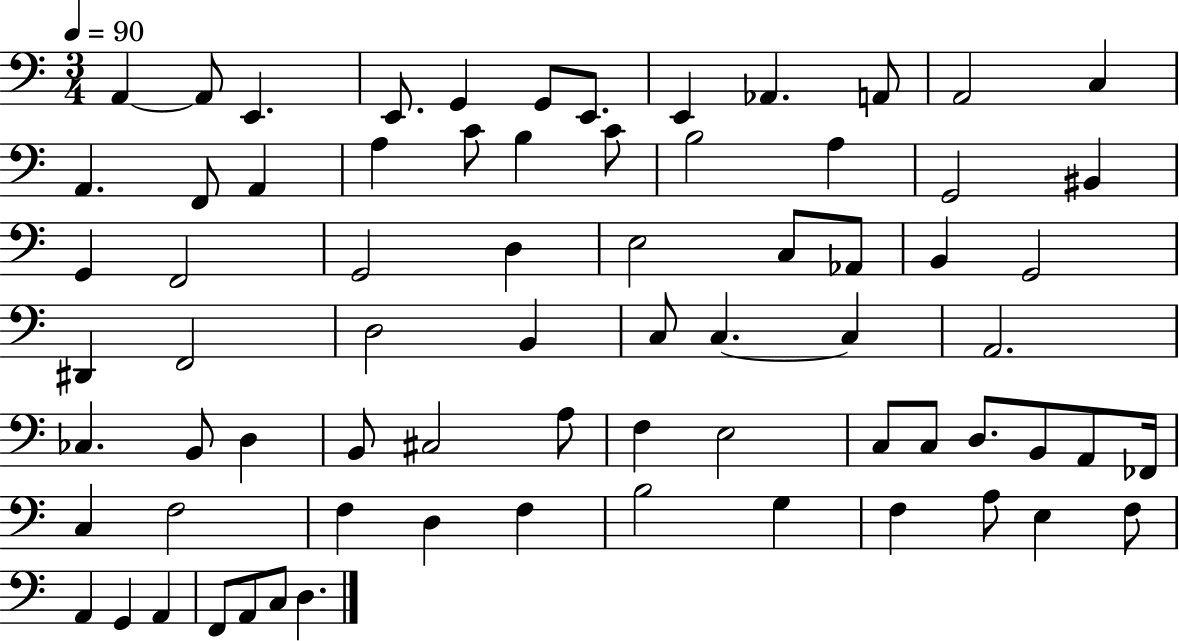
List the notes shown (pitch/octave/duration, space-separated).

A2/q A2/e E2/q. E2/e. G2/q G2/e E2/e. E2/q Ab2/q. A2/e A2/h C3/q A2/q. F2/e A2/q A3/q C4/e B3/q C4/e B3/h A3/q G2/h B#2/q G2/q F2/h G2/h D3/q E3/h C3/e Ab2/e B2/q G2/h D#2/q F2/h D3/h B2/q C3/e C3/q. C3/q A2/h. Cb3/q. B2/e D3/q B2/e C#3/h A3/e F3/q E3/h C3/e C3/e D3/e. B2/e A2/e Fb2/s C3/q F3/h F3/q D3/q F3/q B3/h G3/q F3/q A3/e E3/q F3/e A2/q G2/q A2/q F2/e A2/e C3/e D3/q.